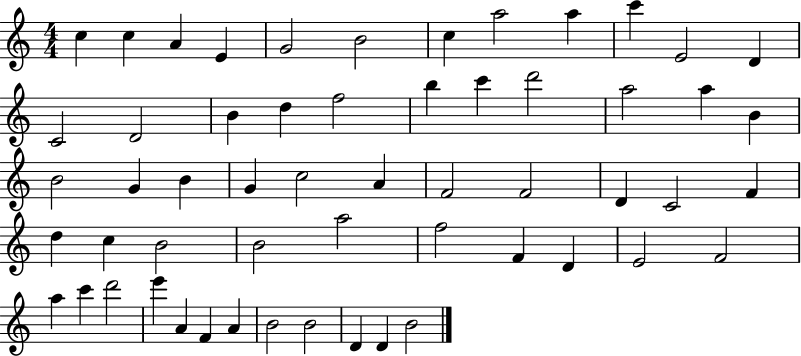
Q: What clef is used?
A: treble